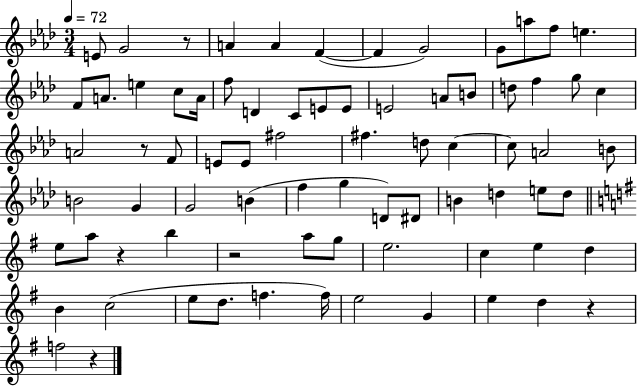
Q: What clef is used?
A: treble